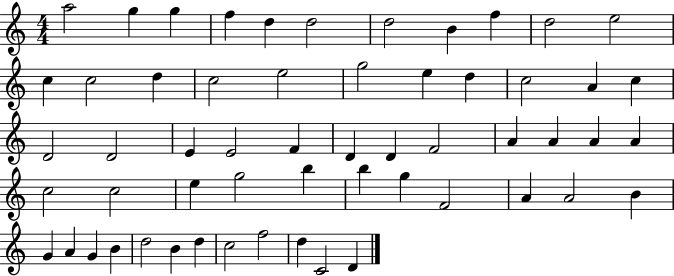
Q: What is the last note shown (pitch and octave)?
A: D4